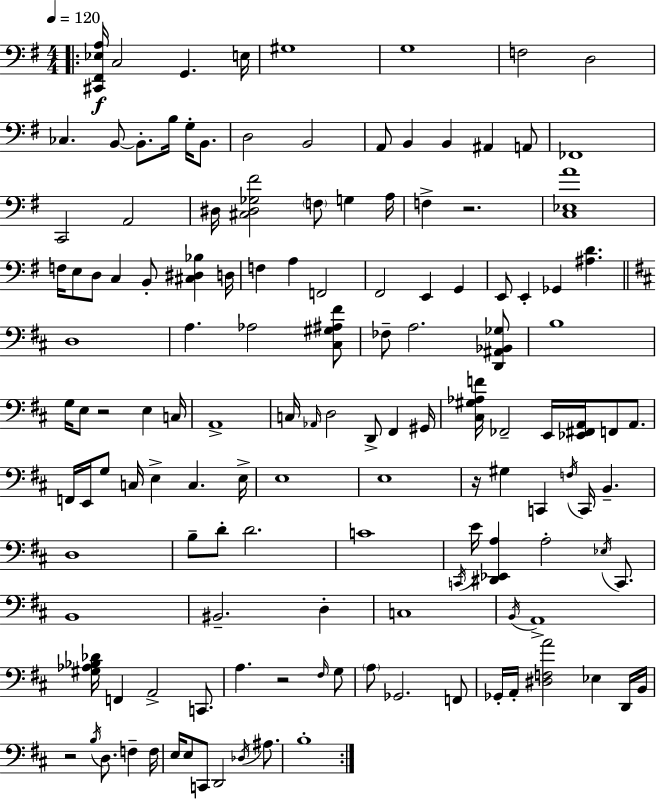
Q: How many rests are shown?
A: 5